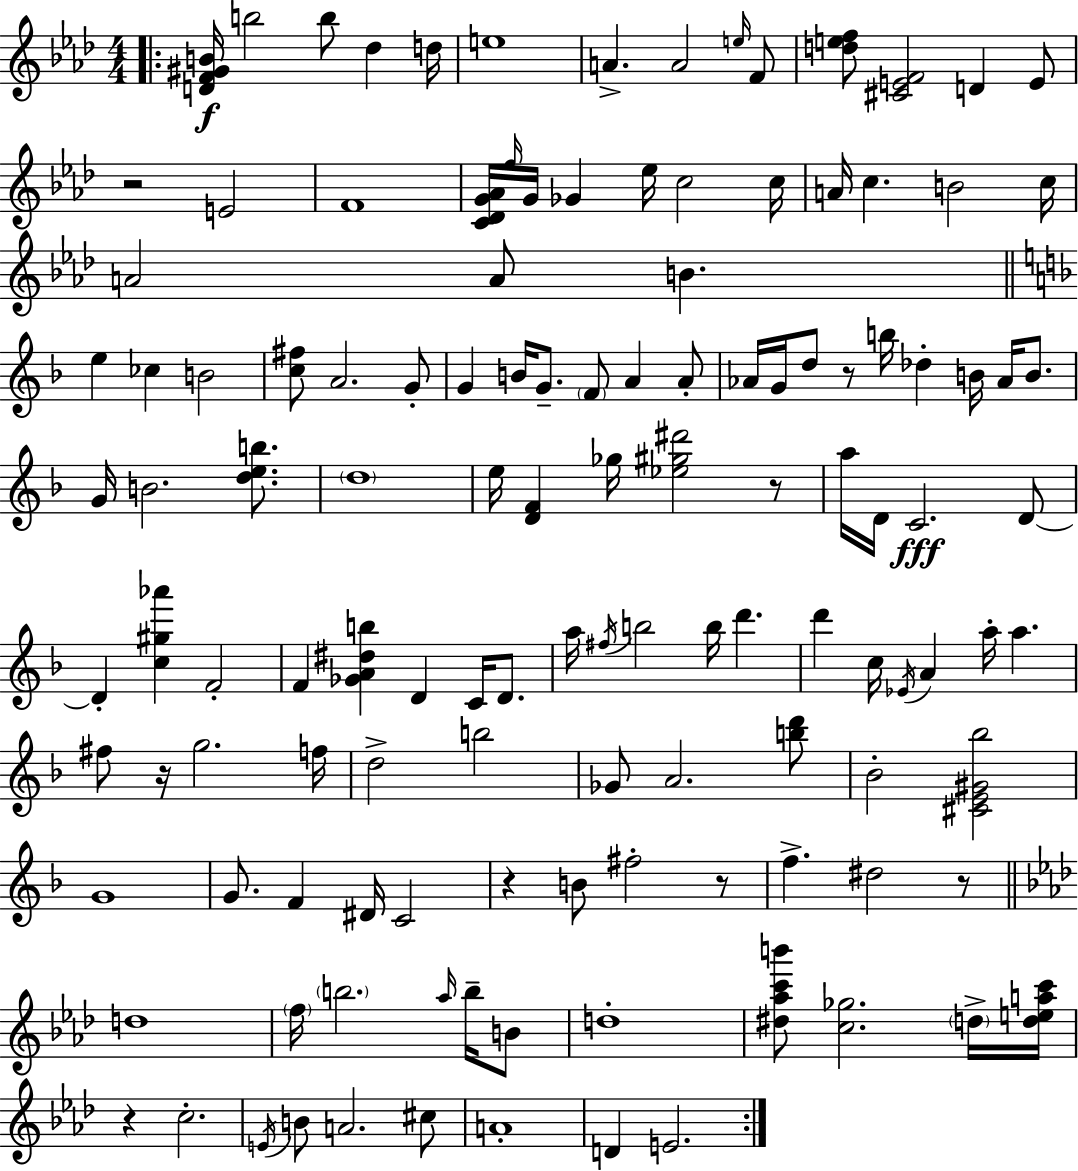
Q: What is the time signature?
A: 4/4